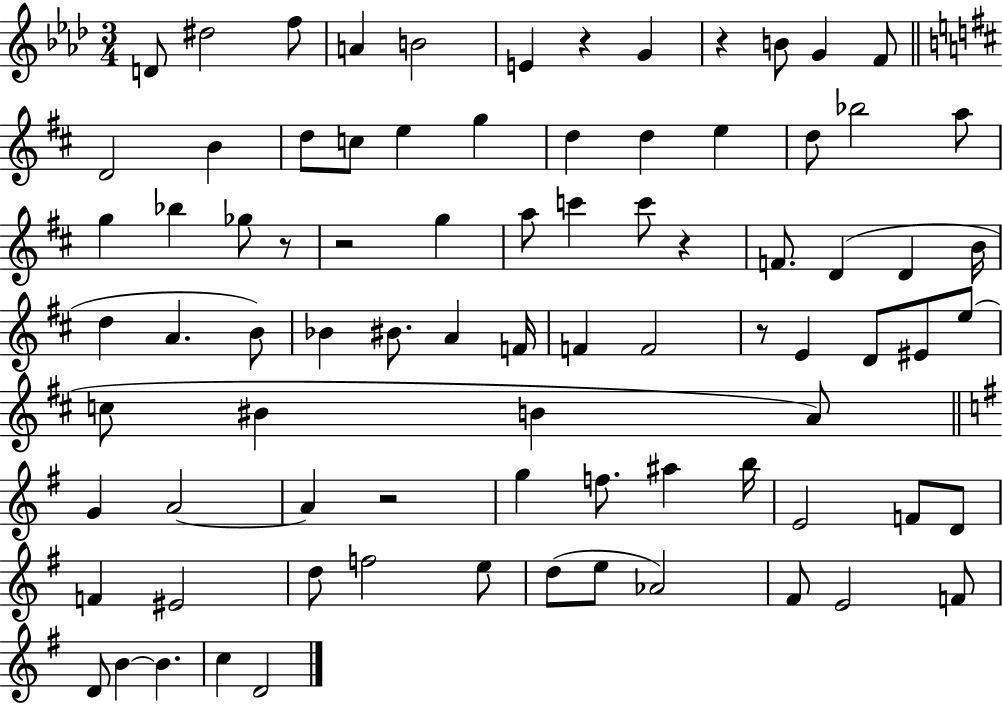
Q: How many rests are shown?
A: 7